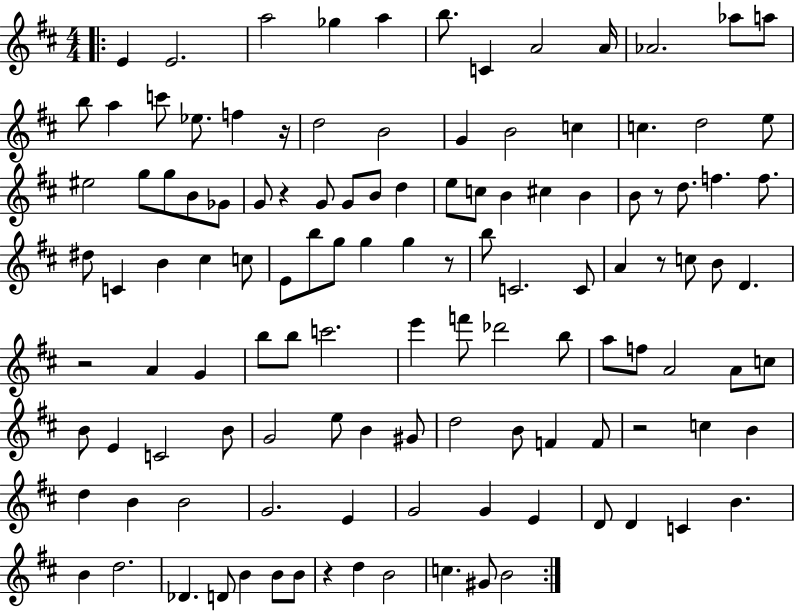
E4/q E4/h. A5/h Gb5/q A5/q B5/e. C4/q A4/h A4/s Ab4/h. Ab5/e A5/e B5/e A5/q C6/e Eb5/e. F5/q R/s D5/h B4/h G4/q B4/h C5/q C5/q. D5/h E5/e E#5/h G5/e G5/e B4/e Gb4/e G4/e R/q G4/e G4/e B4/e D5/q E5/e C5/e B4/q C#5/q B4/q B4/e R/e D5/e. F5/q. F5/e. D#5/e C4/q B4/q C#5/q C5/e E4/e B5/e G5/e G5/q G5/q R/e B5/e C4/h. C4/e A4/q R/e C5/e B4/e D4/q. R/h A4/q G4/q B5/e B5/e C6/h. E6/q F6/e Db6/h B5/e A5/e F5/e A4/h A4/e C5/e B4/e E4/q C4/h B4/e G4/h E5/e B4/q G#4/e D5/h B4/e F4/q F4/e R/h C5/q B4/q D5/q B4/q B4/h G4/h. E4/q G4/h G4/q E4/q D4/e D4/q C4/q B4/q. B4/q D5/h. Db4/q. D4/e B4/q B4/e B4/e R/q D5/q B4/h C5/q. G#4/e B4/h